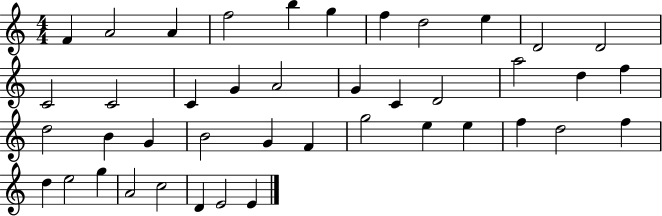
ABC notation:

X:1
T:
M:4/4
L:1/8
K:C
F2 A4 A2 | f4 b2 g2 | f2 d4 e2 | D4 D4 |
C4 C4 | C2 G2 A4 | G2 C2 D4 | a4 d2 f2 |
d4 B2 G2 | B4 G2 F2 | g4 e2 e2 | f2 d4 f2 |
d2 e4 g2 | A4 c4 | D2 E4 E2 |]